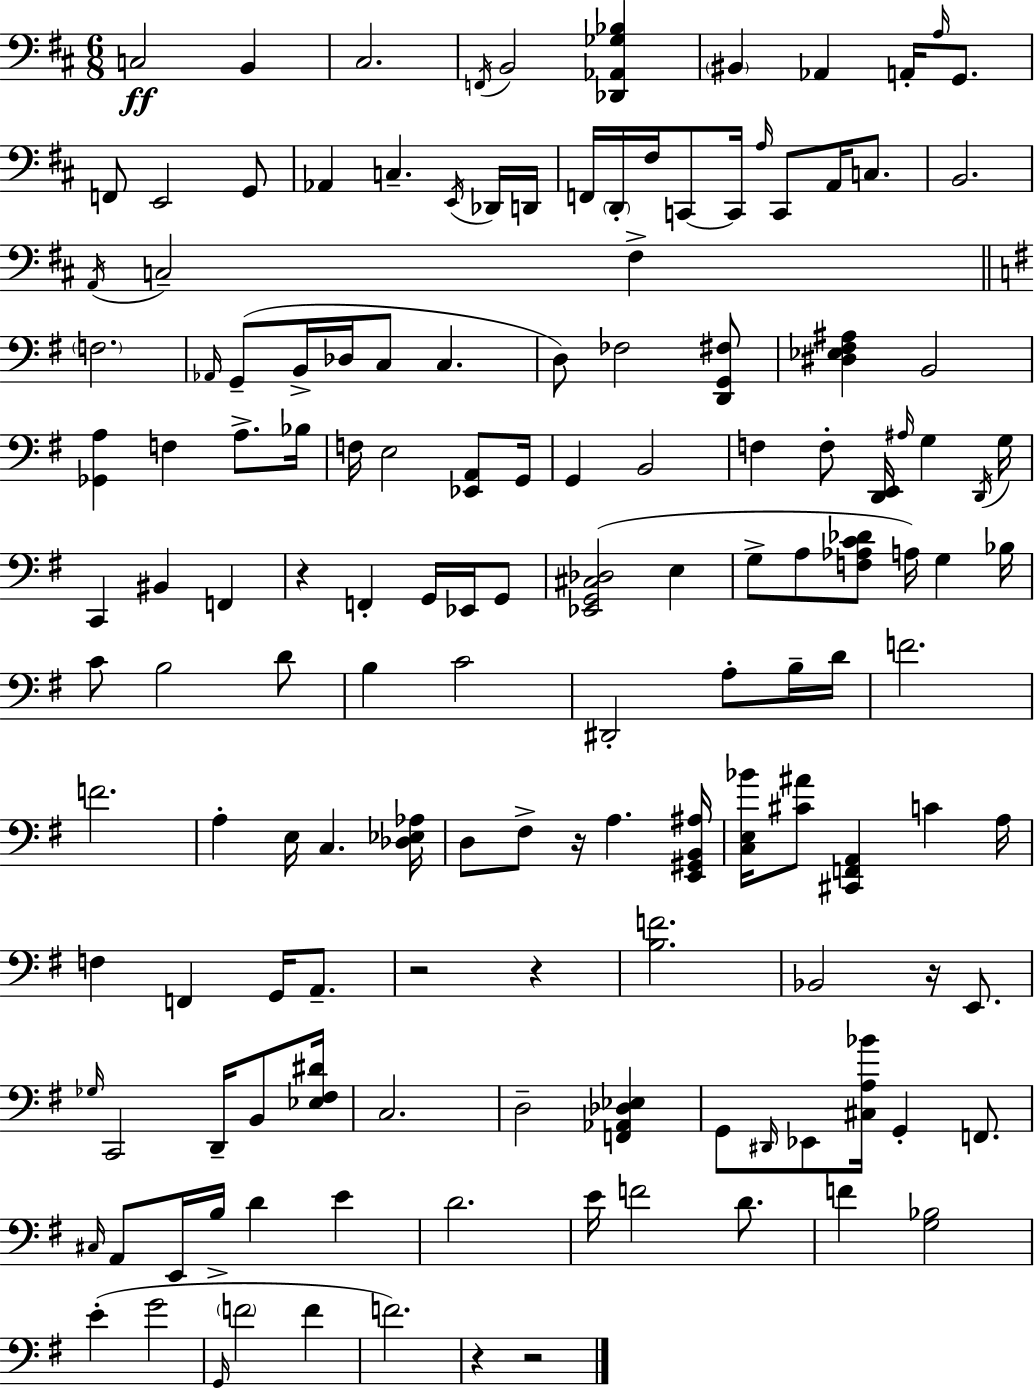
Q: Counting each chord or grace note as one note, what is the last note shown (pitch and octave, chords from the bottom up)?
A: F4